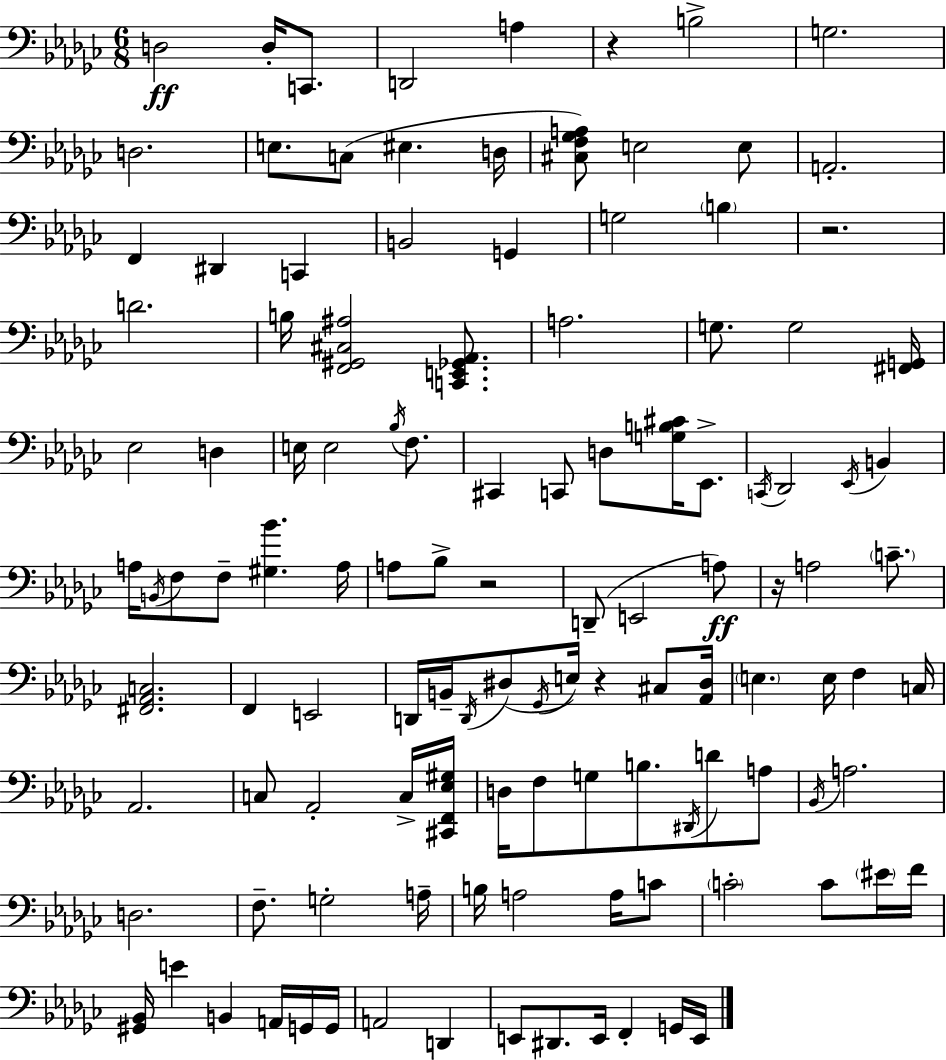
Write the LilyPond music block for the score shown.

{
  \clef bass
  \numericTimeSignature
  \time 6/8
  \key ees \minor
  d2\ff d16-. c,8. | d,2 a4 | r4 b2-> | g2. | \break d2. | e8. c8( eis4. d16 | <cis f ges a>8) e2 e8 | a,2.-. | \break f,4 dis,4 c,4 | b,2 g,4 | g2 \parenthesize b4 | r2. | \break d'2. | b16 <f, gis, cis ais>2 <c, e, ges, aes,>8. | a2. | g8. g2 <fis, g,>16 | \break ees2 d4 | e16 e2 \acciaccatura { bes16 } f8. | cis,4 c,8 d8 <g b cis'>16 ees,8.-> | \acciaccatura { c,16 } des,2 \acciaccatura { ees,16 } b,4 | \break a16 \acciaccatura { b,16 } f8 f8-- <gis bes'>4. a16 | a8 bes8-> r2 | d,8--( e,2 a8\ff) | r16 a2 \parenthesize c'8.-- | \break <fis, aes, c>2. | f,4 e,2 | d,16 b,16-- \acciaccatura { d,16 } dis8( \acciaccatura { ges,16 } e16) r4 cis8 <aes, dis>16 | \parenthesize e4. e16 f4 c16 | \break aes,2. | c8 aes,2-. c16-> <cis, f, ees gis>16 | d16 f8 g8 b8. \acciaccatura { dis,16 } d'8 a8 | \acciaccatura { bes,16 } a2. | \break d2. | f8.-- g2-. a16-- | b16 a2 a16 c'8 | \parenthesize c'2-. c'8 \parenthesize eis'16 f'16 | \break <gis, bes,>16 e'4 b,4 a,16 g,16 g,16 | a,2 d,4 | e,8 dis,8. e,16 f,4-. g,16 e,16 | \bar "|."
}